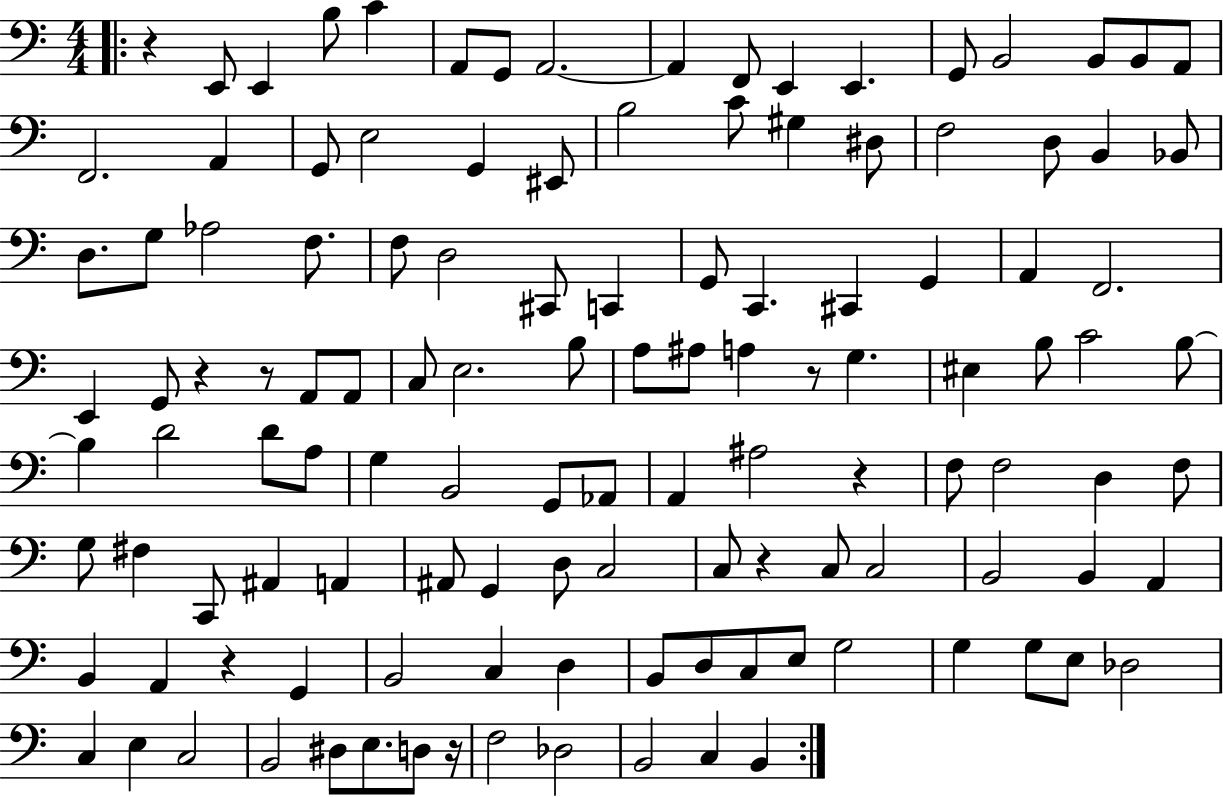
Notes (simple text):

R/q E2/e E2/q B3/e C4/q A2/e G2/e A2/h. A2/q F2/e E2/q E2/q. G2/e B2/h B2/e B2/e A2/e F2/h. A2/q G2/e E3/h G2/q E#2/e B3/h C4/e G#3/q D#3/e F3/h D3/e B2/q Bb2/e D3/e. G3/e Ab3/h F3/e. F3/e D3/h C#2/e C2/q G2/e C2/q. C#2/q G2/q A2/q F2/h. E2/q G2/e R/q R/e A2/e A2/e C3/e E3/h. B3/e A3/e A#3/e A3/q R/e G3/q. E#3/q B3/e C4/h B3/e B3/q D4/h D4/e A3/e G3/q B2/h G2/e Ab2/e A2/q A#3/h R/q F3/e F3/h D3/q F3/e G3/e F#3/q C2/e A#2/q A2/q A#2/e G2/q D3/e C3/h C3/e R/q C3/e C3/h B2/h B2/q A2/q B2/q A2/q R/q G2/q B2/h C3/q D3/q B2/e D3/e C3/e E3/e G3/h G3/q G3/e E3/e Db3/h C3/q E3/q C3/h B2/h D#3/e E3/e. D3/e R/s F3/h Db3/h B2/h C3/q B2/q